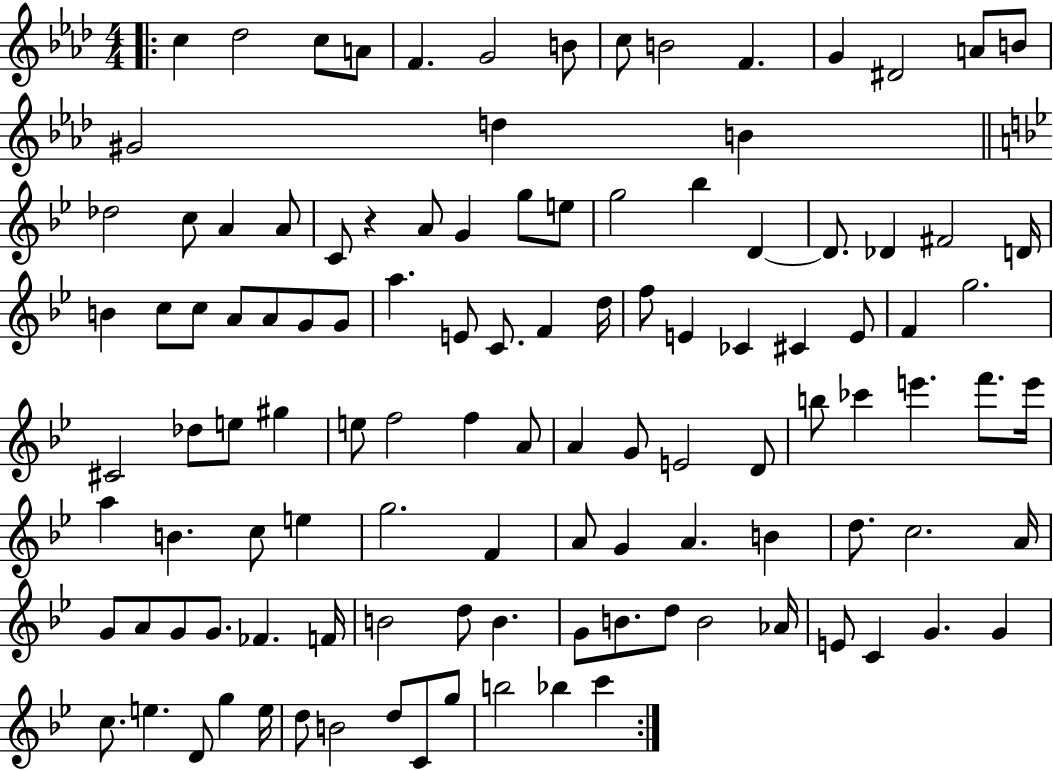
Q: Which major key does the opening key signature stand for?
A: Ab major